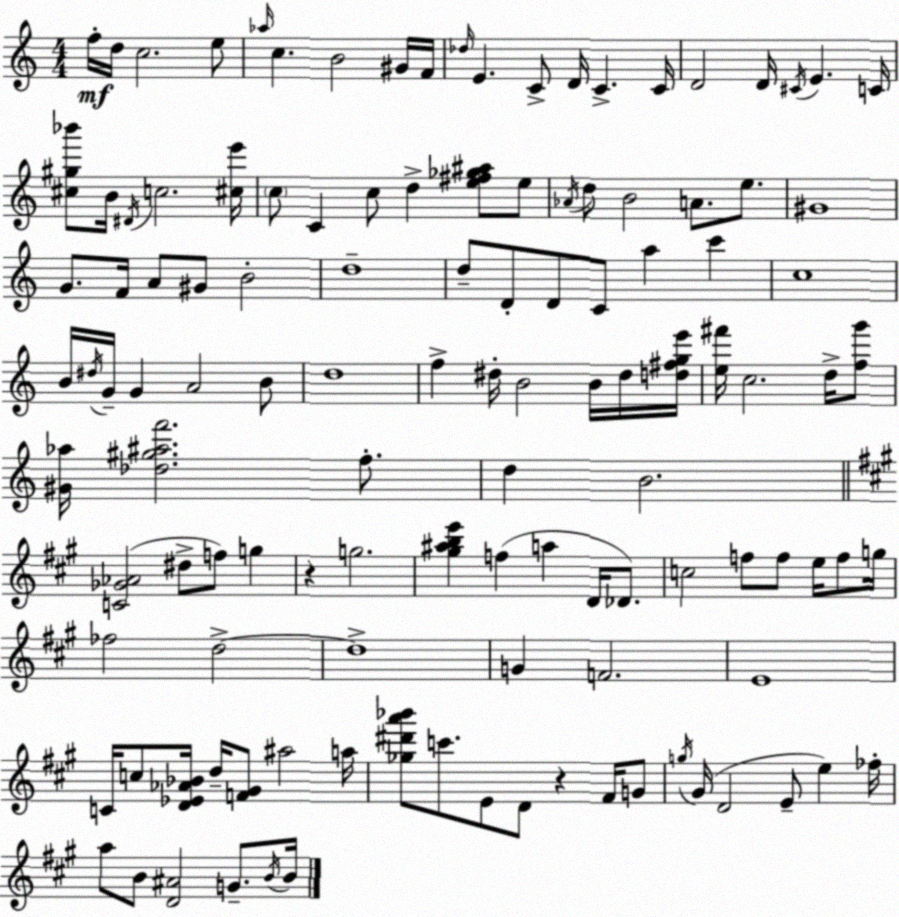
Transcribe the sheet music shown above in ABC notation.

X:1
T:
M:4/4
L:1/8
K:C
!mf!.f/2 d/2 c6 e | {_a/2} c3 B4 ^G/2 F/2 | {_d/2} E3 !accent!C =D/2 !accent!C3 C/2 | D4 D/2 {/^C/2} E3 =C/2 |
[^c^g_b'] =B/2 {/^D/2} =c6 [^ce']/2 | c C2 c !accent!d2 [e^f_g^a] e | {/_A/2} d B4 =A3/2 e3/2 | ^G8 |
G3/2 F/2 A ^G .B4 | !tenuto!d8 | !tenuto!d .D D C a2 c'2 | c8 |
B/2 {/^d/2} !tenuto!G/2 G2 A4 B | d8 | !accent!f2 .^d/2 B4 B/2 ^d/2 [=d^fge']/2 | [e^f']/2 c6 !accent!d/2 [=fg'] |
[^G_a]/2 [_d^g^af']6 .f3/2 | d2 B6 ||
K:A
([=C_G_A]4 !accent!^d =f) =g2 | z2 =g6 | [g^abe']2 (=f2 =a2 D/2 _D3/2) | =c4 =f =f e/2 =f =g/2 |
_f4 !accent!d4- | !accent!d8 | =G2 =F6 | E8 |
=C/2 =c [D_E_A_B]/2 !tenuto!d/2 [=FG] ^a4 =a/2 | [_g^d'a'_b'] =c'3/2 E =D z2 F/2 =G | {/=g/2} (^G/2 D4 !tenuto!E e2) ._f/2 | a B [D^A]4 !tenuto!=G3/2 {/B/2} B/2 |]